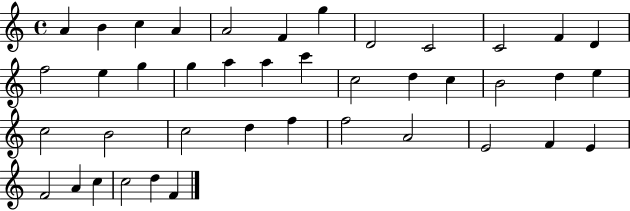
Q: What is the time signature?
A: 4/4